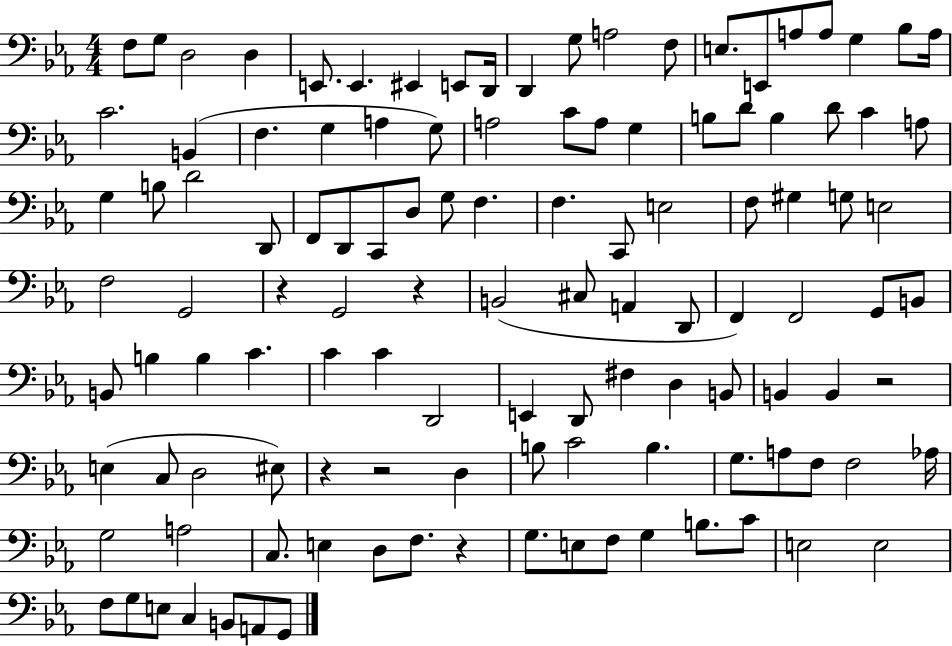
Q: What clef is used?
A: bass